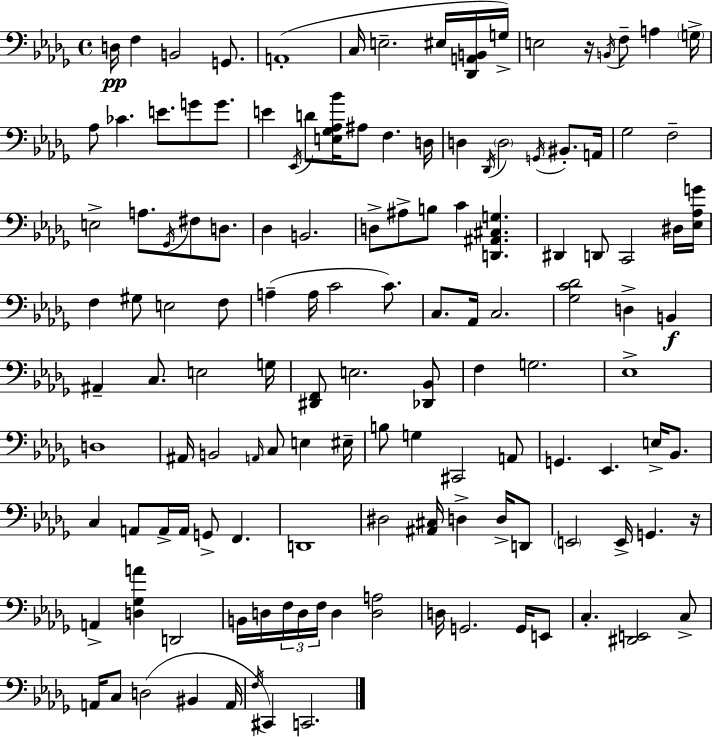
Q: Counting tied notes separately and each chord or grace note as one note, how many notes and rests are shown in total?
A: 133